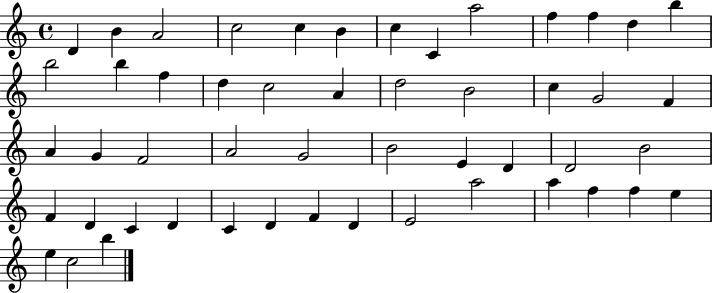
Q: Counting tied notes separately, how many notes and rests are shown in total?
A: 51